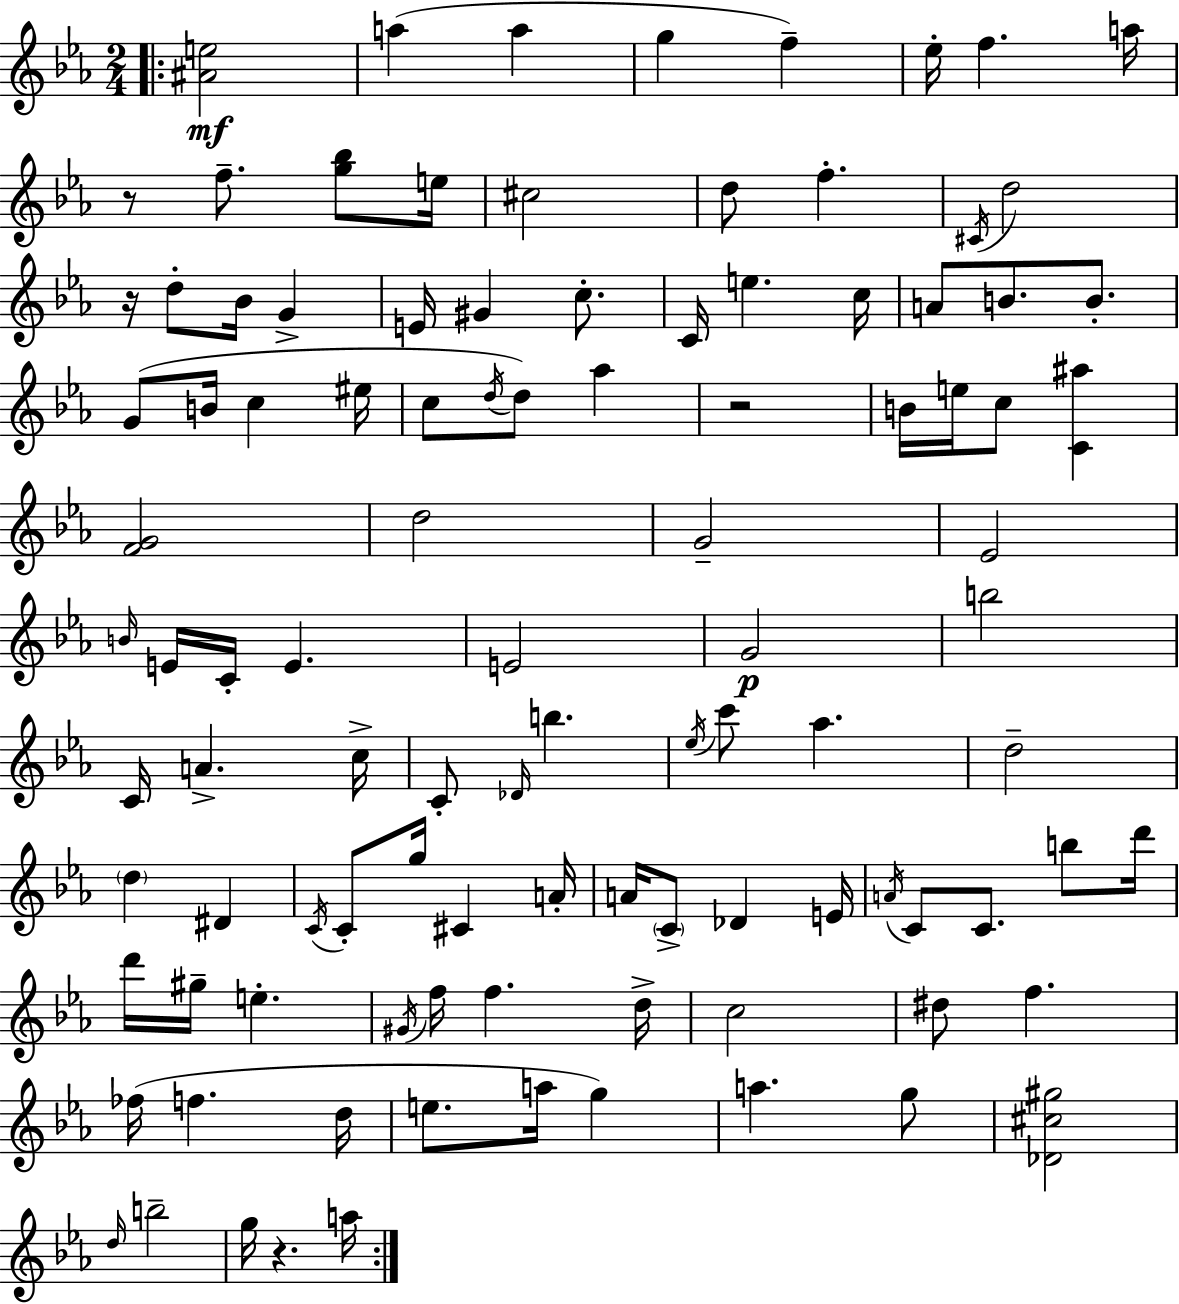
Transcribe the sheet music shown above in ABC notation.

X:1
T:
M:2/4
L:1/8
K:Eb
|: !mf![^A=e]4 | (=a2 =a2 | g2 !tenuto!f2) | .e/2 f3 =a/2 |
z !tenuto!f3/2 [gb] =e/2 | ^c4 | d .f3 | {/^C/2} d4 |
z/2 .d B/2 !accent!G2 | =E/2 ^G2 .c3/2 | C/2 =e3 c/2 | =A =B3/2 .=B3/2 |
(G =B/2 c2 ^e/2 | c {/d/2} d) a2 | z4 | =B/2 =e/2 c [C^a]2 |
[FG]4 | d4 | !tenuto!G4 | E4 |
{=B/2} =E/2 .C/2 =E3 | =E4 | !p!G4 | =b4 |
C/2 !accent!=A3 !accent!c/2 | .C {_D/2} =b3 | {/e/2} c' a3 | !tenuto!d4 |
d2 ^D2 | {/C/2} .C g/2 ^C2 .=A/2 | =A/2 !accent!C _D2 =E/2 | {/=A/2} C C3/2 =b d'/2 |
d'/2 !tenuto!^g/2 .=e3 | {/^G/2} f/2 f3 !accent!d/2 | c4 | ^d f3 |
(_f/2 =f3 d/2 | =e3/2 =a/2 g2) | =a3 g | [_D^c^g]4 |
{d/2} !tenuto!=b4 | g/2 z3 =a/2 :|